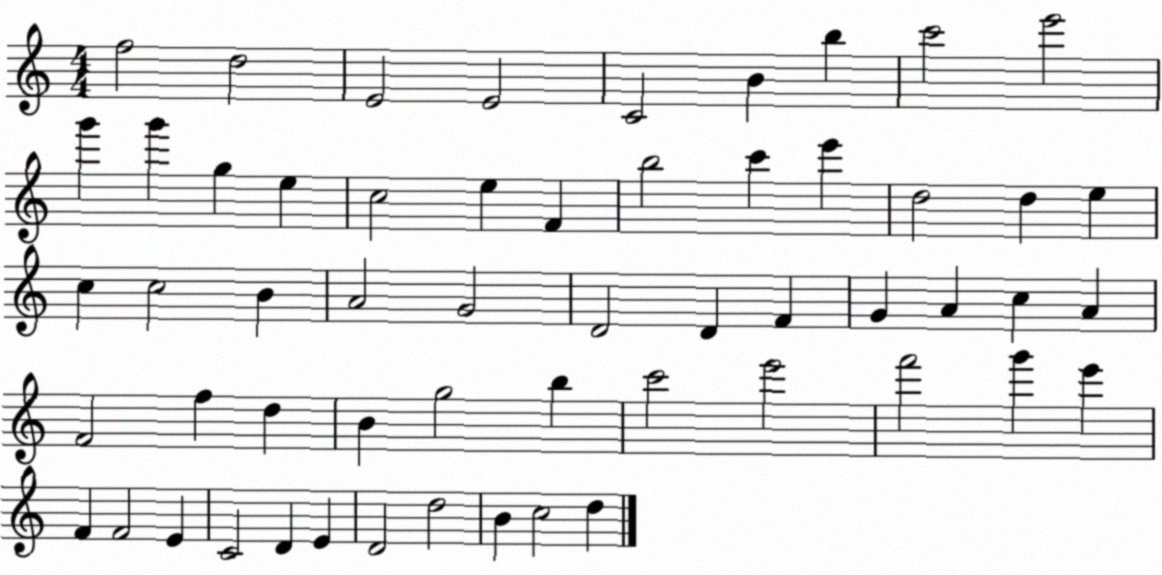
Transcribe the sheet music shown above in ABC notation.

X:1
T:
M:4/4
L:1/8
K:C
f4 d4 | E4 E4 | C4 B2 b2 | c'4 e'4 |
g'2 g'2 g2 e2 | c4 e2 F2 | b4 c'2 e'2 | d4 d2 e2 |
c2 c4 B2 | A4 G4 | D4 D2 F2 | G2 A2 c2 A2 |
F4 f2 d2 | B2 g4 b2 | c'4 e'4 | f'4 g'2 e'2 |
F2 F4 E2 | C4 D2 E2 | D4 d4 | B2 c4 d2 |]